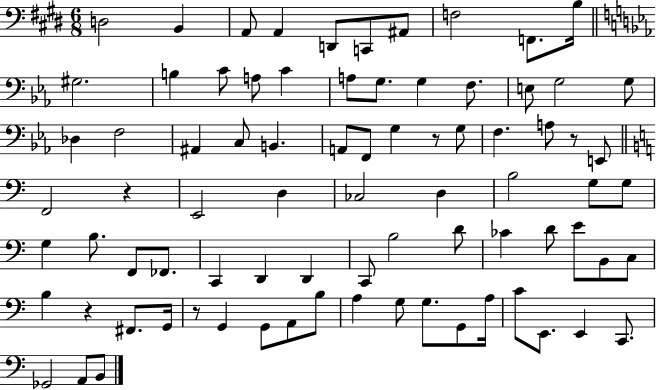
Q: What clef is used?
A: bass